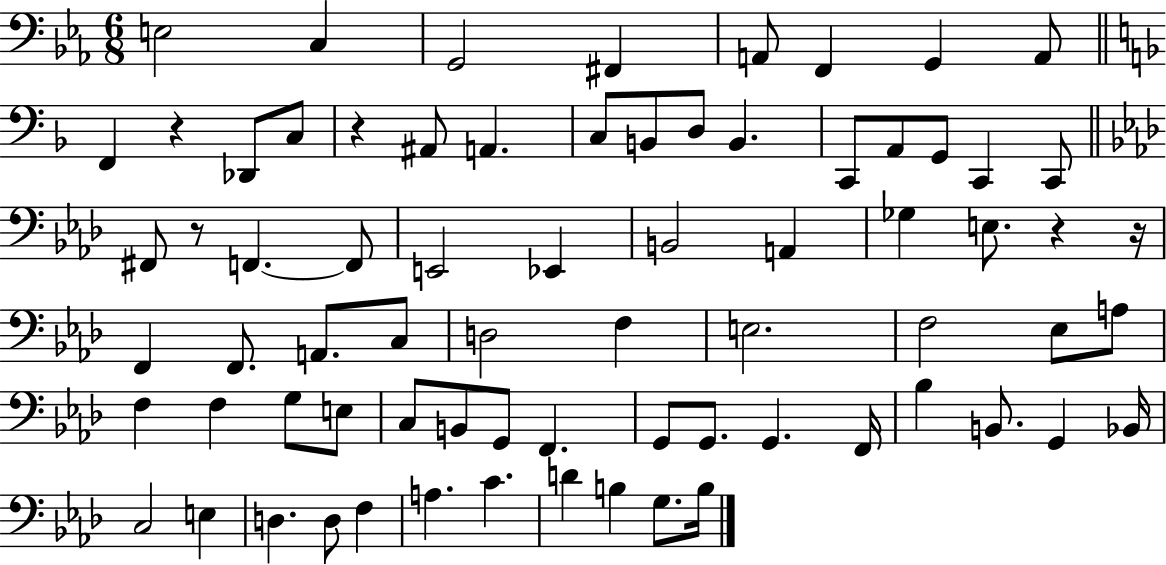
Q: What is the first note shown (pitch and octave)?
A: E3